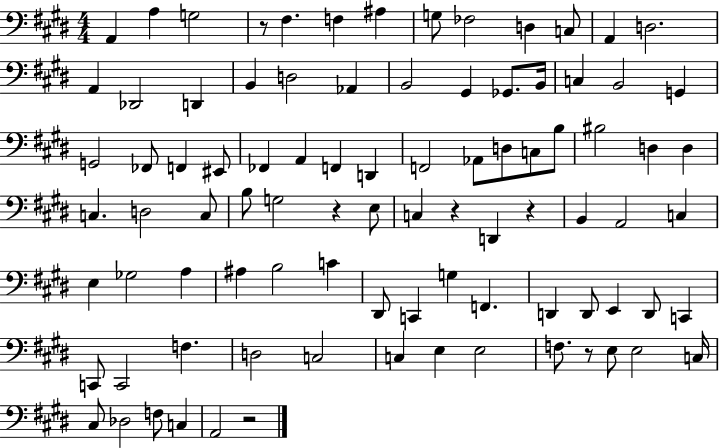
{
  \clef bass
  \numericTimeSignature
  \time 4/4
  \key e \major
  a,4 a4 g2 | r8 fis4. f4 ais4 | g8 fes2 d4 c8 | a,4 d2. | \break a,4 des,2 d,4 | b,4 d2 aes,4 | b,2 gis,4 ges,8. b,16 | c4 b,2 g,4 | \break g,2 fes,8 f,4 eis,8 | fes,4 a,4 f,4 d,4 | f,2 aes,8 d8 c8 b8 | bis2 d4 d4 | \break c4. d2 c8 | b8 g2 r4 e8 | c4 r4 d,4 r4 | b,4 a,2 c4 | \break e4 ges2 a4 | ais4 b2 c'4 | dis,8 c,4 g4 f,4. | d,4 d,8 e,4 d,8 c,4 | \break c,8 c,2 f4. | d2 c2 | c4 e4 e2 | f8. r8 e8 e2 c16 | \break cis8 des2 f8 c4 | a,2 r2 | \bar "|."
}